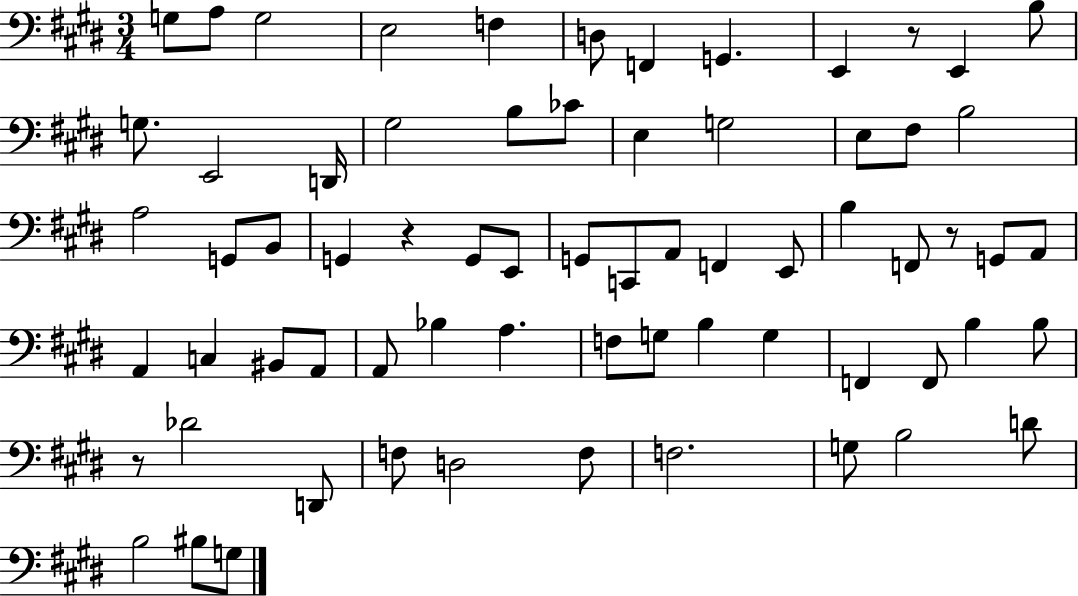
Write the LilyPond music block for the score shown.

{
  \clef bass
  \numericTimeSignature
  \time 3/4
  \key e \major
  g8 a8 g2 | e2 f4 | d8 f,4 g,4. | e,4 r8 e,4 b8 | \break g8. e,2 d,16 | gis2 b8 ces'8 | e4 g2 | e8 fis8 b2 | \break a2 g,8 b,8 | g,4 r4 g,8 e,8 | g,8 c,8 a,8 f,4 e,8 | b4 f,8 r8 g,8 a,8 | \break a,4 c4 bis,8 a,8 | a,8 bes4 a4. | f8 g8 b4 g4 | f,4 f,8 b4 b8 | \break r8 des'2 d,8 | f8 d2 f8 | f2. | g8 b2 d'8 | \break b2 bis8 g8 | \bar "|."
}